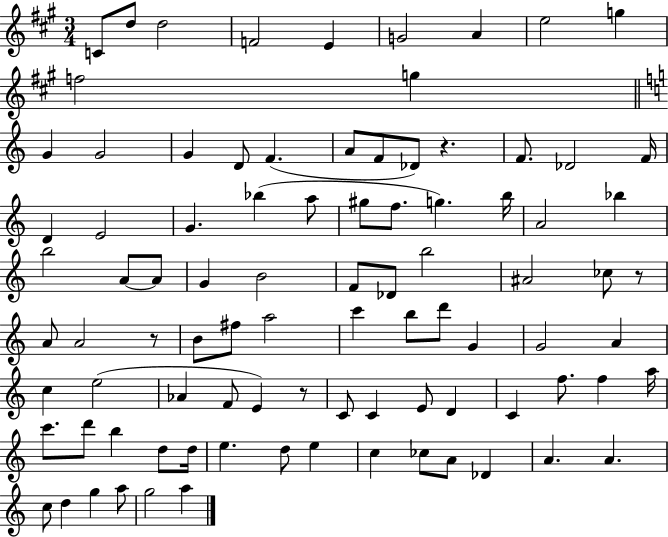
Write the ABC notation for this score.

X:1
T:
M:3/4
L:1/8
K:A
=C d d4 | =F4 E2 | =G4 A2 | e4 =g2 |
=f4 =g2 ||
K:C
G2 G4 | G2 D (F3 | A F _D) z3 | F3/2 _D4 F/2 |
D2 E4 | G3 (_b2 a | ^g f3/2 =g3) b/2 | A4 _b2 |
b4 A- A | G2 B4 | F _D b4 | ^A4 _c z |
A A4 z | B ^f a4 | c'2 b d' G2 | G4 A2 |
c2 (e4 | _A2 F E2) z | C C2 E D2 | C2 f3/2 f2 a/2 |
c'3/2 d' b2 d d/2 | e3 d e2 | c2 _c A _D2 | A3 A3 |
c d2 g2 a | g4 a2 |]